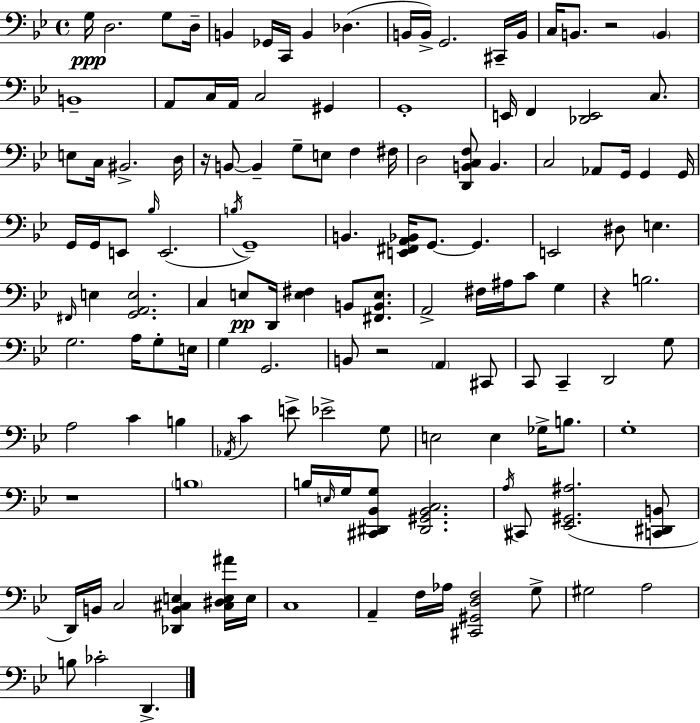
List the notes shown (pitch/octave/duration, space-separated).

G3/s D3/h. G3/e D3/s B2/q Gb2/s C2/s B2/q Db3/q. B2/s B2/s G2/h. C#2/s B2/s C3/s B2/e. R/h B2/q B2/w A2/e C3/s A2/s C3/h G#2/q G2/w E2/s F2/q [Db2,E2]/h C3/e. E3/e C3/s B#2/h. D3/s R/s B2/e B2/q G3/e E3/e F3/q F#3/s D3/h [D2,B2,C3,F3]/e B2/q. C3/h Ab2/e G2/s G2/q G2/s G2/s G2/s E2/e {Bb3/s} E2/h. {B3/s} G2/w B2/q. [E2,F#2,A2,Bb2]/s G2/e. G2/q. E2/h D#3/e E3/q. {F#2/s} E3/q [G2,A2,E3]/h. C3/q E3/e D2/s [E3,F#3]/q B2/e [F#2,B2,E3]/e. A2/h F#3/s A#3/s C4/e G3/q R/q B3/h. G3/h. A3/s G3/e E3/s G3/q G2/h. B2/e R/h A2/q C#2/e C2/e C2/q D2/h G3/e A3/h C4/q B3/q {Ab2/s} C4/q E4/e Eb4/h G3/e E3/h E3/q Gb3/s B3/e. G3/w R/w B3/w B3/s {E3/s} G3/s [C#2,D#2,Bb2,G3]/e [D#2,G#2,Bb2,C3]/h. {A3/s} C#2/e [Eb2,G#2,A#3]/h. [C2,D#2,B2]/e D2/s B2/s C3/h [Db2,B2,C#3,E3]/q [C#3,D#3,E3,A#4]/s E3/s C3/w A2/q F3/s Ab3/s [C#2,G#2,D3,F3]/h G3/e G#3/h A3/h B3/e Cb4/h D2/q.